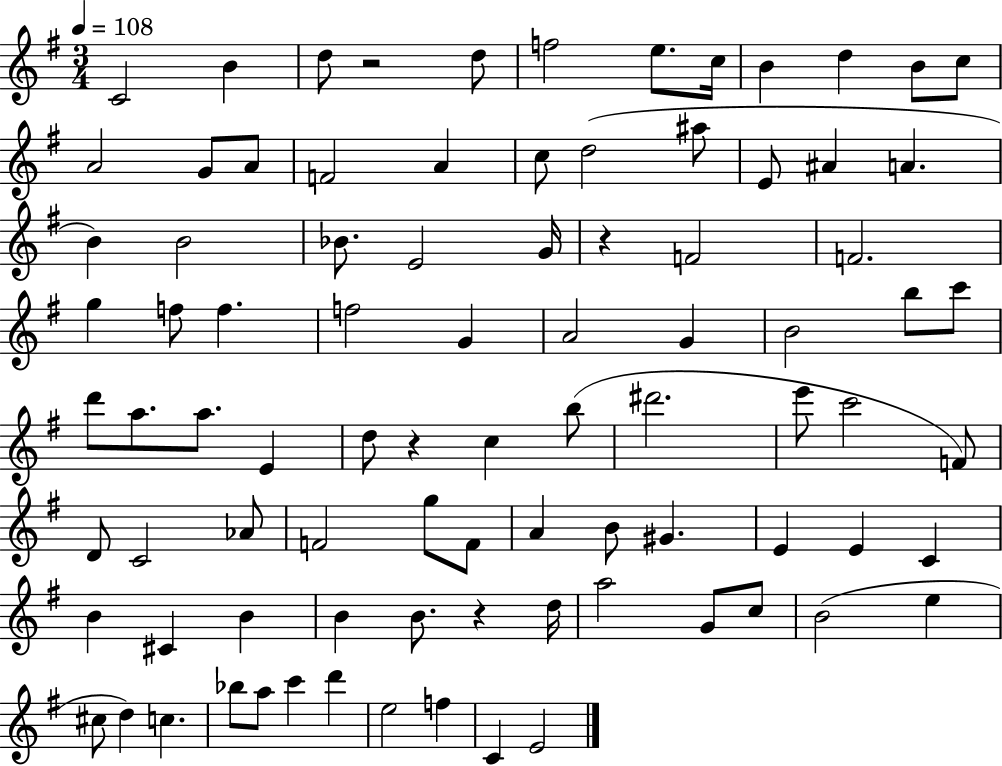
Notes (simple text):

C4/h B4/q D5/e R/h D5/e F5/h E5/e. C5/s B4/q D5/q B4/e C5/e A4/h G4/e A4/e F4/h A4/q C5/e D5/h A#5/e E4/e A#4/q A4/q. B4/q B4/h Bb4/e. E4/h G4/s R/q F4/h F4/h. G5/q F5/e F5/q. F5/h G4/q A4/h G4/q B4/h B5/e C6/e D6/e A5/e. A5/e. E4/q D5/e R/q C5/q B5/e D#6/h. E6/e C6/h F4/e D4/e C4/h Ab4/e F4/h G5/e F4/e A4/q B4/e G#4/q. E4/q E4/q C4/q B4/q C#4/q B4/q B4/q B4/e. R/q D5/s A5/h G4/e C5/e B4/h E5/q C#5/e D5/q C5/q. Bb5/e A5/e C6/q D6/q E5/h F5/q C4/q E4/h